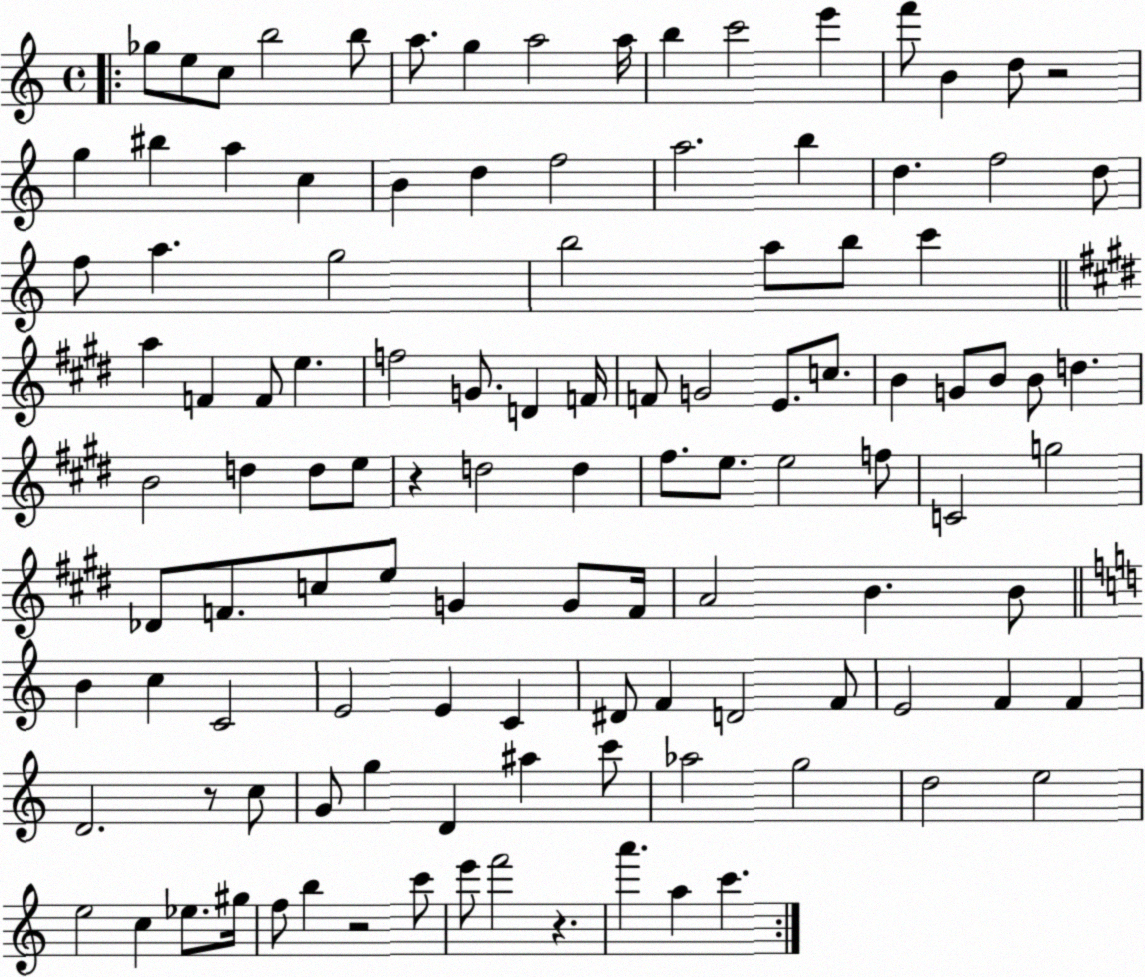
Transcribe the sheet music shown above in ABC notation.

X:1
T:
M:C
L:1/8
K:C
|: _g e c b4 b | a3/2 g2 a4 a/2 | b2 c'4 e'2 | f' B2 d z4 |
g2 ^b2 a2 c2 | B2 d2 f4 | a6 b2 | d3 f4 d |
f a3 g4 | b4 a b c'2 ||
K:E
a2 =F2 =F e3 | =f4 =G3/2 =D2 =F/2 | =F =G4 E3/2 =c3/2 | B2 =G B B =d3 |
B4 =d2 =d e | z2 =d4 =d2 | f3/2 e3/2 e4 =f | =C4 =g4 |
_D =F3/2 =c e =G2 =G =F/2 | A4 B3 B ||
K:C
B2 c2 C4 | E4 E2 C2 | ^D F2 =D4 F | E4 F2 F2 |
D6 z c | G g2 D2 ^a2 c' | _a4 g4 | d4 e4 |
e4 c2 _e3/2 ^g/2 | f b2 z4 c' | e' f'4 z3 | a'3 a2 c'3 :|